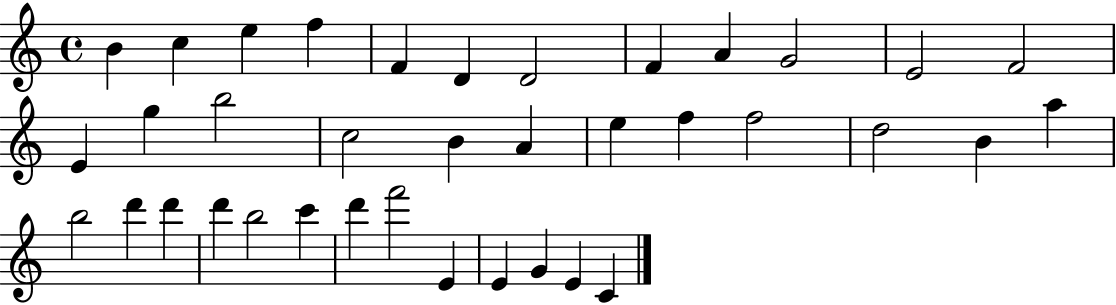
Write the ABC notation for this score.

X:1
T:
M:C
L:1/8
K:C
B2 c2 e2 f2 | F2 D2 D4 | F2 A2 G4 | E4 F4 |
E2 g2 b4 | c4 B2 A2 | e2 f2 f4 | d4 B2 a2 |
b4 d'2 d'2 | d'2 b4 c'2 | d'2 f'4 E2 | E2 G2 E2 C2 |]